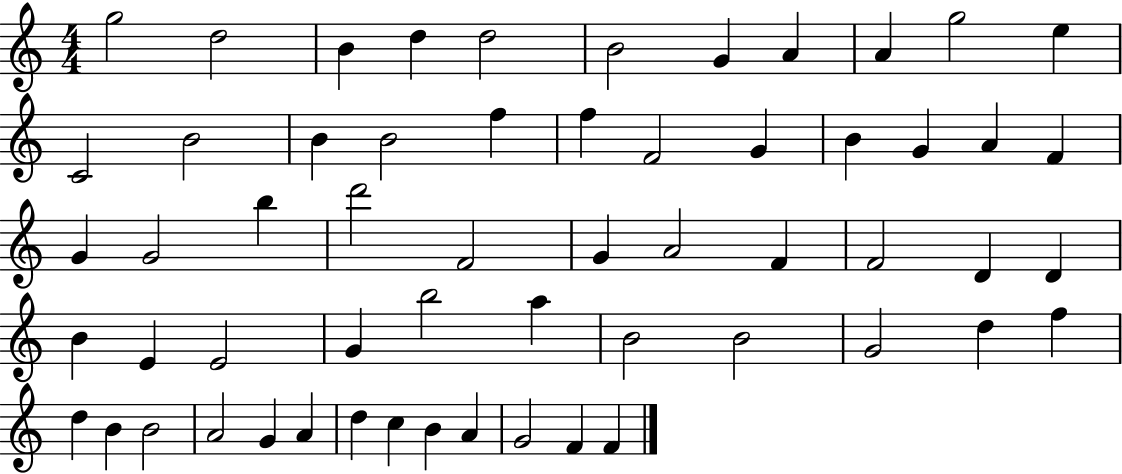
{
  \clef treble
  \numericTimeSignature
  \time 4/4
  \key c \major
  g''2 d''2 | b'4 d''4 d''2 | b'2 g'4 a'4 | a'4 g''2 e''4 | \break c'2 b'2 | b'4 b'2 f''4 | f''4 f'2 g'4 | b'4 g'4 a'4 f'4 | \break g'4 g'2 b''4 | d'''2 f'2 | g'4 a'2 f'4 | f'2 d'4 d'4 | \break b'4 e'4 e'2 | g'4 b''2 a''4 | b'2 b'2 | g'2 d''4 f''4 | \break d''4 b'4 b'2 | a'2 g'4 a'4 | d''4 c''4 b'4 a'4 | g'2 f'4 f'4 | \break \bar "|."
}